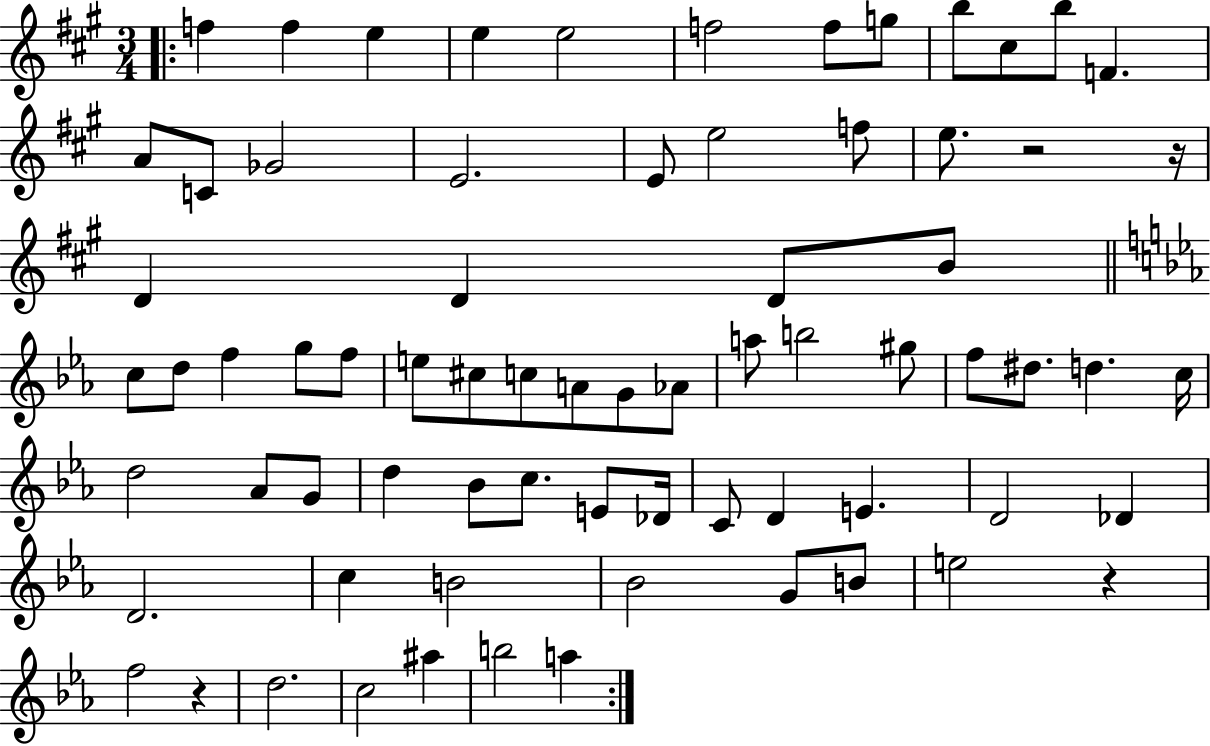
{
  \clef treble
  \numericTimeSignature
  \time 3/4
  \key a \major
  \repeat volta 2 { \bar ".|:" f''4 f''4 e''4 | e''4 e''2 | f''2 f''8 g''8 | b''8 cis''8 b''8 f'4. | \break a'8 c'8 ges'2 | e'2. | e'8 e''2 f''8 | e''8. r2 r16 | \break d'4 d'4 d'8 b'8 | \bar "||" \break \key c \minor c''8 d''8 f''4 g''8 f''8 | e''8 cis''8 c''8 a'8 g'8 aes'8 | a''8 b''2 gis''8 | f''8 dis''8. d''4. c''16 | \break d''2 aes'8 g'8 | d''4 bes'8 c''8. e'8 des'16 | c'8 d'4 e'4. | d'2 des'4 | \break d'2. | c''4 b'2 | bes'2 g'8 b'8 | e''2 r4 | \break f''2 r4 | d''2. | c''2 ais''4 | b''2 a''4 | \break }
}